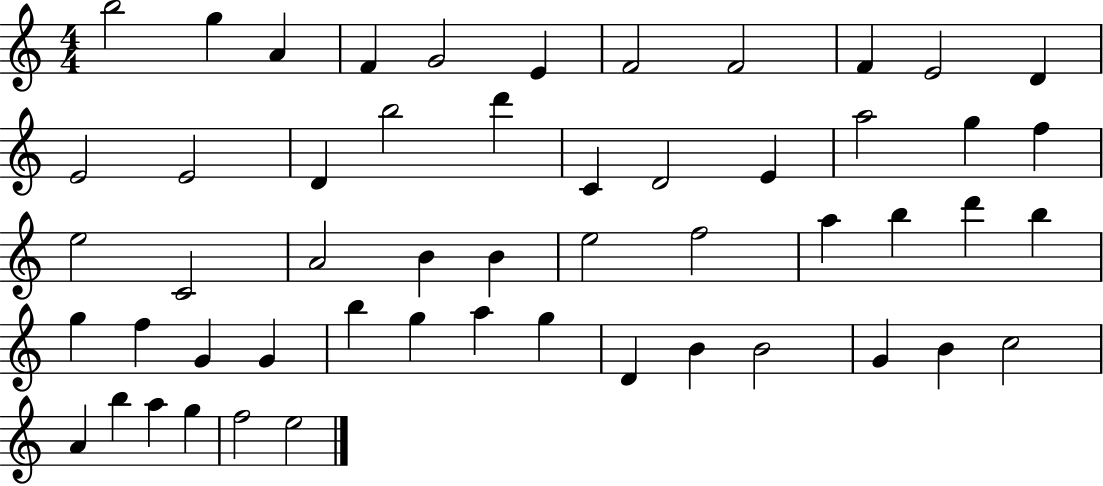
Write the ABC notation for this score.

X:1
T:
M:4/4
L:1/8
K:C
b4 g2 A2 | F2 G4 E2 | F4 F4 | F2 E4 D2 |
E4 E4 | D2 b4 d'2 | C2 D4 E2 | a4 g2 f2 |
e4 C4 | A4 B2 B2 | e4 f4 | a2 b2 d'2 b2 |
g2 f2 G2 G2 | b2 g2 a2 g2 | D2 B2 B4 | G2 B2 c4 |
A2 b2 a2 g2 | f4 e4 |]